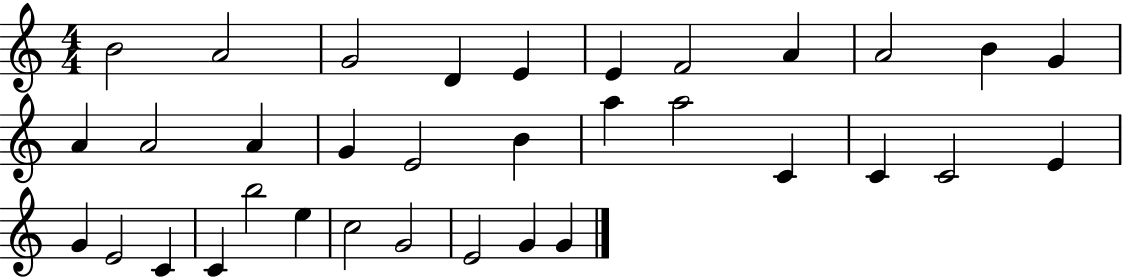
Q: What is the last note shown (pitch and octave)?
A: G4